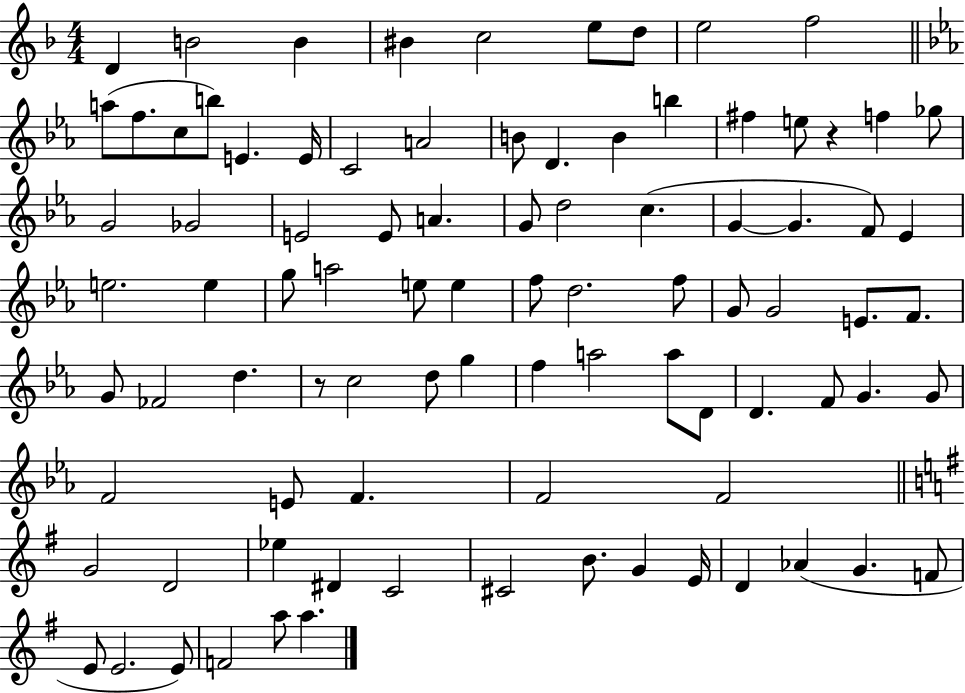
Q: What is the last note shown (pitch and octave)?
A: A5